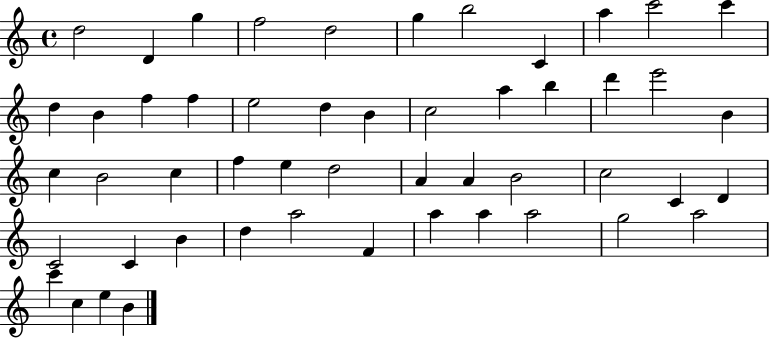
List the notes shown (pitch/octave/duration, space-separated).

D5/h D4/q G5/q F5/h D5/h G5/q B5/h C4/q A5/q C6/h C6/q D5/q B4/q F5/q F5/q E5/h D5/q B4/q C5/h A5/q B5/q D6/q E6/h B4/q C5/q B4/h C5/q F5/q E5/q D5/h A4/q A4/q B4/h C5/h C4/q D4/q C4/h C4/q B4/q D5/q A5/h F4/q A5/q A5/q A5/h G5/h A5/h C6/q C5/q E5/q B4/q